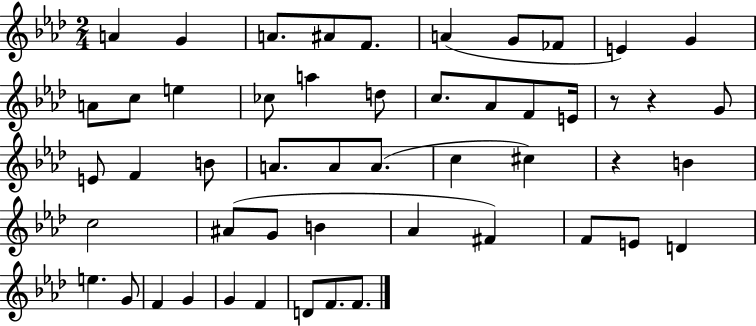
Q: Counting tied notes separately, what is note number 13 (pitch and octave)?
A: E5